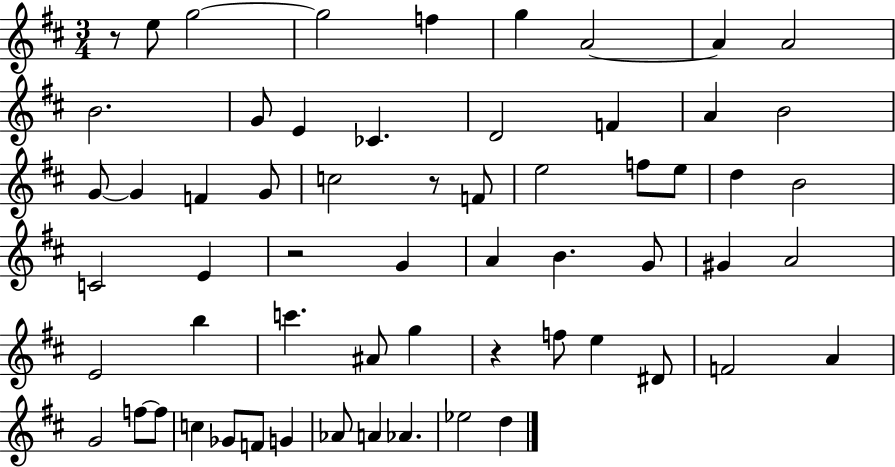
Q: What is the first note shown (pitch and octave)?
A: E5